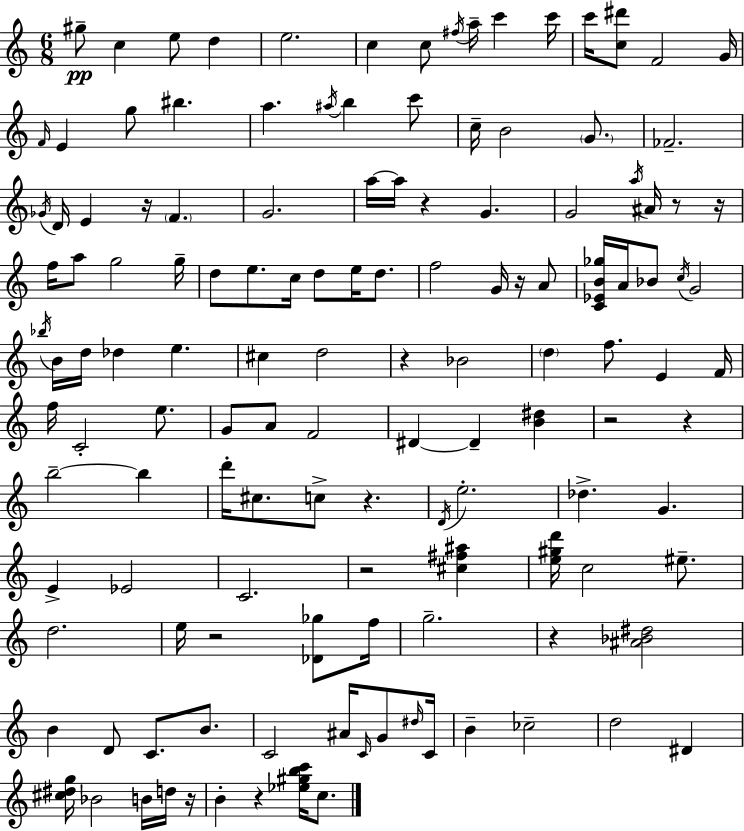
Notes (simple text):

G#5/e C5/q E5/e D5/q E5/h. C5/q C5/e {F#5/s} A5/s C6/q C6/s C6/s [C5,D#6]/e F4/h G4/s {F4/s} E4/q G5/e B#5/q. A5/q. {A#5/s} B5/q C6/e C5/s B4/h G4/e. Fb4/h. {Gb4/s} D4/s E4/q R/s F4/q. G4/h. A5/s A5/s R/q G4/q. G4/h {A5/s} A#4/s R/e R/s F5/s A5/e G5/h G5/s D5/e E5/e. C5/s D5/e E5/s D5/e. F5/h G4/s R/s A4/e [C4,Eb4,B4,Gb5]/s A4/s Bb4/e {C5/s} G4/h {Bb5/s} B4/s D5/s Db5/q E5/q. C#5/q D5/h R/q Bb4/h D5/q F5/e. E4/q F4/s F5/s C4/h E5/e. G4/e A4/e F4/h D#4/q D#4/q [B4,D#5]/q R/h R/q B5/h B5/q D6/s C#5/e. C5/e R/q. {D4/s} E5/h. Db5/q. G4/q. E4/q Eb4/h C4/h. R/h [C#5,F#5,A#5]/q [E5,G#5,D6]/s C5/h E#5/e. D5/h. E5/s R/h [Db4,Gb5]/e F5/s G5/h. R/q [A#4,Bb4,D#5]/h B4/q D4/e C4/e. B4/e. C4/h A#4/s {C4/s} G4/e {D#5/s} C4/s B4/q Cb5/h D5/h D#4/q [C#5,D#5,G5]/s Bb4/h B4/s D5/s R/s B4/q R/q [Eb5,G#5,B5,C6]/s C5/e.